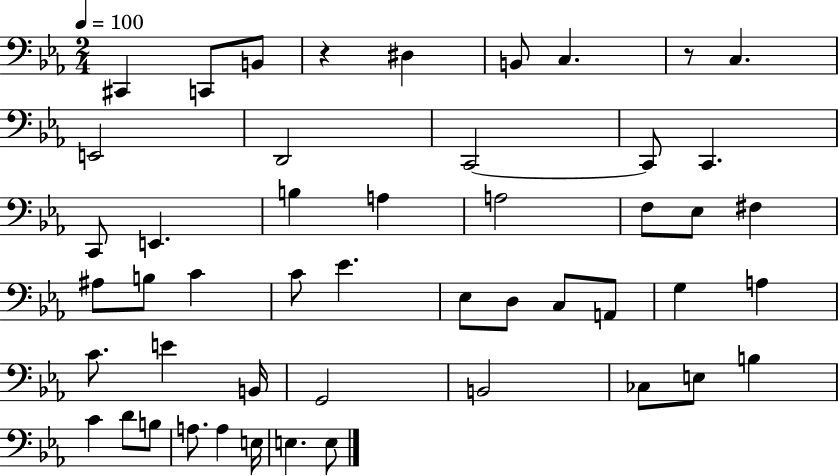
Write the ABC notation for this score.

X:1
T:
M:2/4
L:1/8
Q:1/4=100
K:Eb clef=bass
^C,,2 =C,, =B,, | z2 ^D,2 | =B,, C,3 | z C,3 |
=E,,4 | D,,4 | C,,4- | C,, C,,3 |
C,, =E,,3 | =B,2 =A,2 | =A,4 | F, E, ^F,2 |
^A, =B, C2 | C E3 | E, D, C, =A,, | G,2 =A,2 |
C3/2 =E2 =B,,/2 | G,,4 | =B,,4 | _C, =E, =B,2 |
C2 D =B, | =A,3/2 =A,2 =E,/2 | =E,3 =E, |]